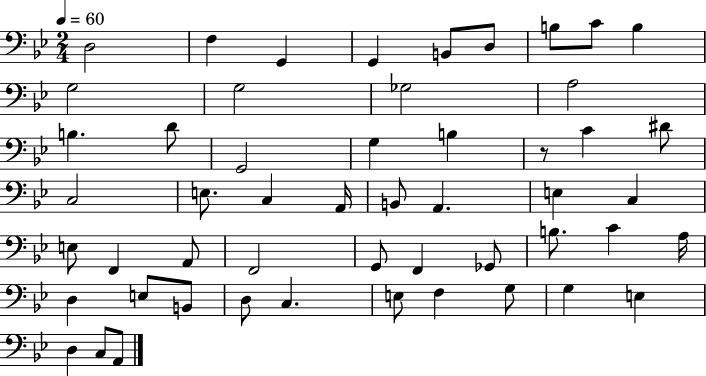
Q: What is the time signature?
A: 2/4